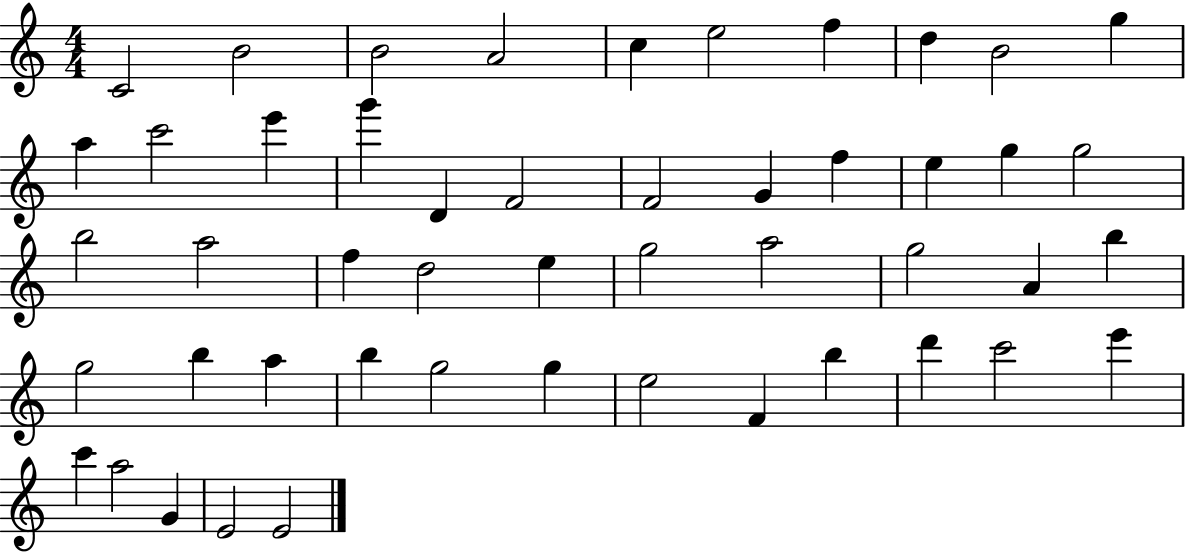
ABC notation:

X:1
T:
M:4/4
L:1/8
K:C
C4 B4 | B4 A4 | c2 e4 f2 | d2 B4 g2 |
a2 c'4 e'2 | g'2 D2 F4 | F4 G2 f2 | e2 g2 g4 |
b4 a4 | f2 d4 e2 | g4 a4 | g4 A2 b2 |
g4 b2 a2 | b2 g4 g2 | e4 F2 b2 | d'2 c'4 e'2 |
c'2 a4 G2 | E4 E4 |]